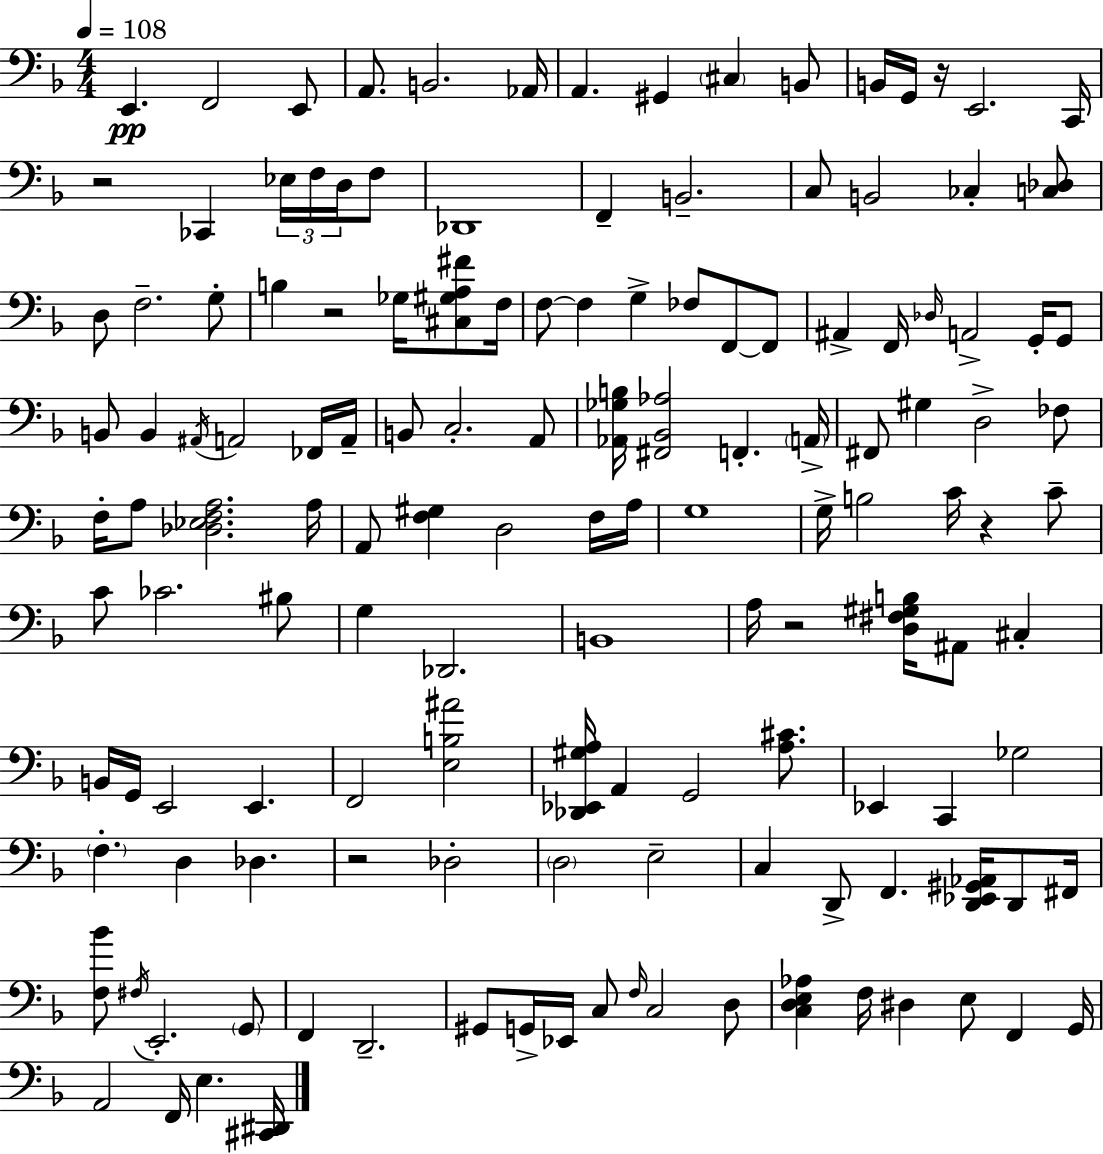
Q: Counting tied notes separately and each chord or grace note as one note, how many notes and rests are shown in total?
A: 140